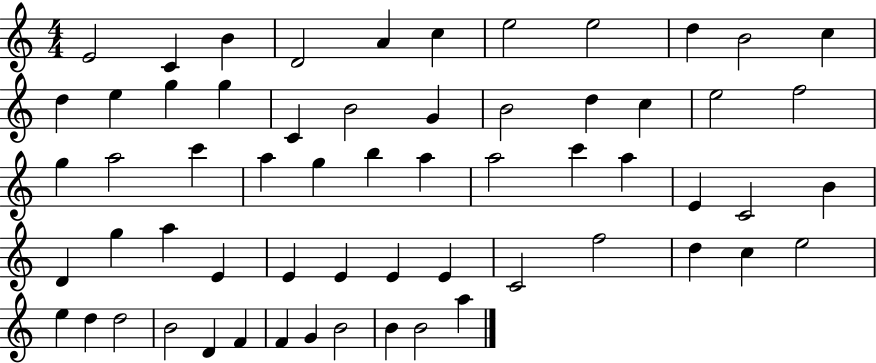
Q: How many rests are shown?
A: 0